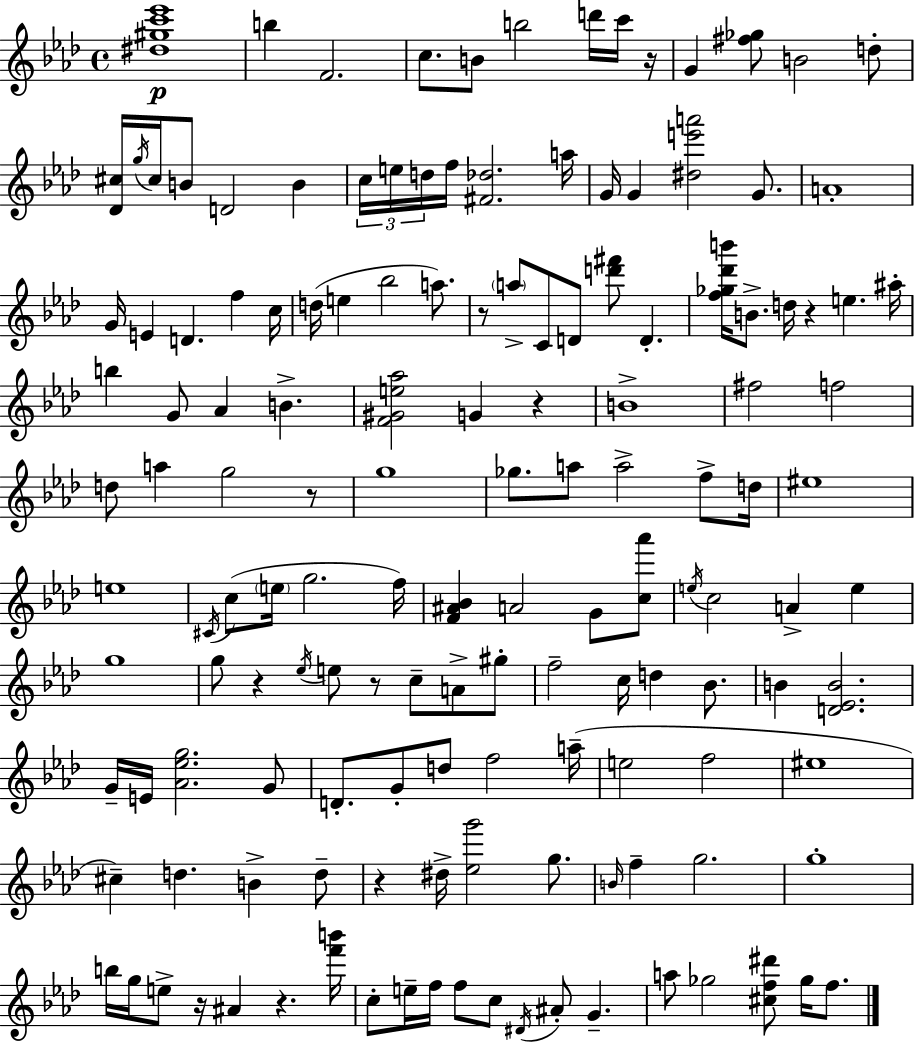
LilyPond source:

{
  \clef treble
  \time 4/4
  \defaultTimeSignature
  \key aes \major
  <dis'' gis'' c''' ees'''>1\p | b''4 f'2. | c''8. b'8 b''2 d'''16 c'''16 r16 | g'4 <fis'' ges''>8 b'2 d''8-. | \break <des' cis''>16 \acciaccatura { g''16 } cis''16 b'8 d'2 b'4 | \tuplet 3/2 { c''16 e''16 d''16 } f''16 <fis' des''>2. a''16 | g'16 g'4 <dis'' e''' a'''>2 g'8. | a'1-. | \break g'16 e'4 d'4. f''4 c''16 | d''16( e''4 bes''2 a''8.) | r8 \parenthesize a''8-> c'8 d'8 <d''' fis'''>8 d'4.-. | <f'' ges'' des''' b'''>16 b'8.-> d''16 r4 e''4. ais''16-. | \break b''4 g'8 aes'4 b'4.-> | <f' gis' e'' aes''>2 g'4 r4 | b'1-> | fis''2 f''2 | \break d''8 a''4 g''2 r8 | g''1 | ges''8. a''8 a''2-> f''8-> d''16 | eis''1 | \break e''1 | \acciaccatura { cis'16 }( c''8 \parenthesize e''16 g''2. f''16) | <f' ais' bes'>4 a'2 g'8 <c'' aes'''>8 | \acciaccatura { e''16 } c''2 a'4-> e''4 | \break g''1 | g''8 r4 \acciaccatura { ees''16 } e''8 r8 c''8-- a'8-> gis''8-. | f''2-- c''16 d''4 bes'8. | b'4 <d' ees' b'>2. | \break g'16-- e'16 <aes' ees'' g''>2. g'8 | d'8.-. g'8-. d''8 f''2 a''16--( | e''2 f''2 | eis''1 | \break cis''4--) d''4. b'4-> d''8-- | r4 dis''16-> <ees'' g'''>2 g''8. | \grace { b'16 } f''4-- g''2. | g''1-. | \break b''16 g''16 e''8-> r16 ais'4 r4. <f''' b'''>16 | c''8-. e''16-- f''16 f''8 c''8 \acciaccatura { dis'16 } ais'8-. g'4.-- | a''8 ges''2 <cis'' f'' dis'''>8 ges''16 f''8. | \bar "|."
}